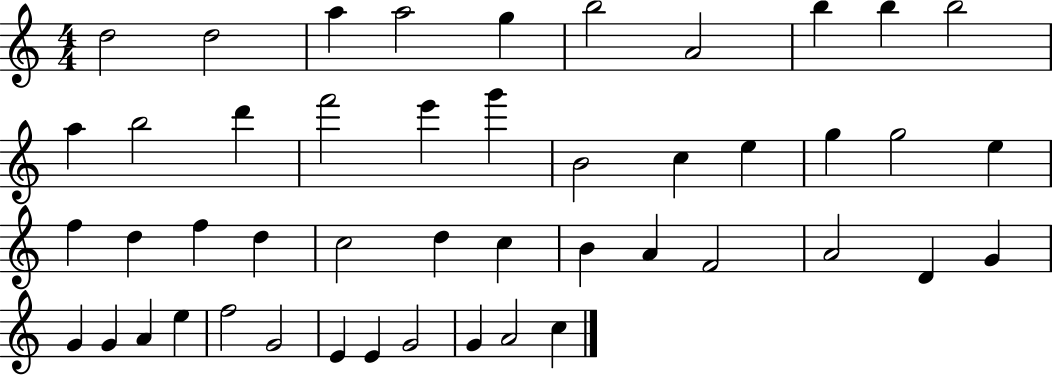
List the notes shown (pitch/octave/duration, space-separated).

D5/h D5/h A5/q A5/h G5/q B5/h A4/h B5/q B5/q B5/h A5/q B5/h D6/q F6/h E6/q G6/q B4/h C5/q E5/q G5/q G5/h E5/q F5/q D5/q F5/q D5/q C5/h D5/q C5/q B4/q A4/q F4/h A4/h D4/q G4/q G4/q G4/q A4/q E5/q F5/h G4/h E4/q E4/q G4/h G4/q A4/h C5/q